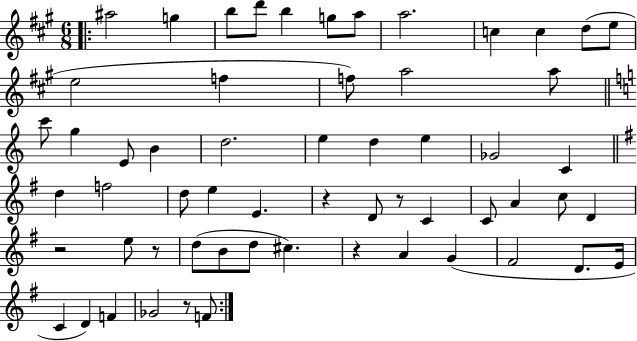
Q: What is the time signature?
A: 6/8